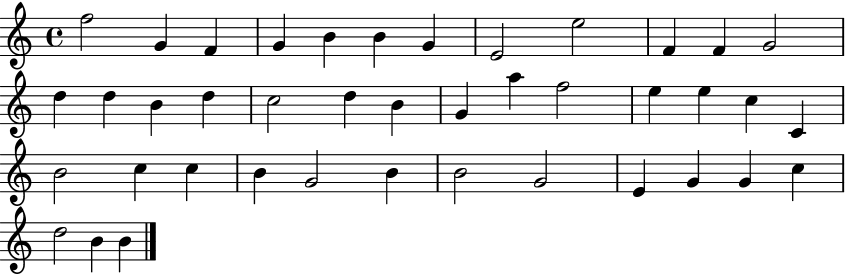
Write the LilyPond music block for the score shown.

{
  \clef treble
  \time 4/4
  \defaultTimeSignature
  \key c \major
  f''2 g'4 f'4 | g'4 b'4 b'4 g'4 | e'2 e''2 | f'4 f'4 g'2 | \break d''4 d''4 b'4 d''4 | c''2 d''4 b'4 | g'4 a''4 f''2 | e''4 e''4 c''4 c'4 | \break b'2 c''4 c''4 | b'4 g'2 b'4 | b'2 g'2 | e'4 g'4 g'4 c''4 | \break d''2 b'4 b'4 | \bar "|."
}